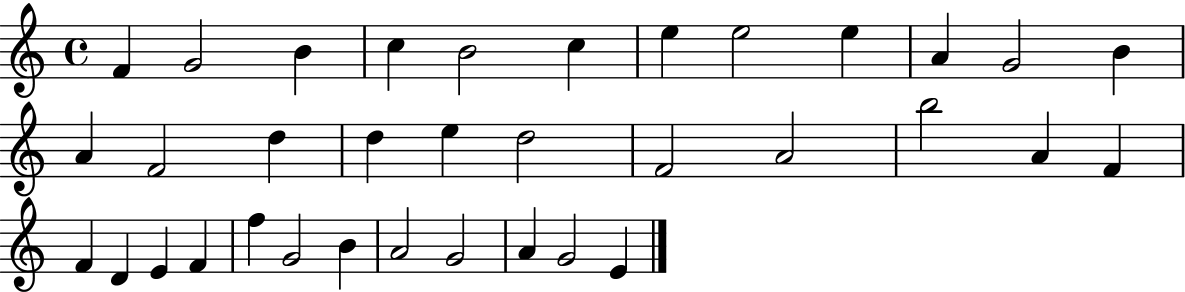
F4/q G4/h B4/q C5/q B4/h C5/q E5/q E5/h E5/q A4/q G4/h B4/q A4/q F4/h D5/q D5/q E5/q D5/h F4/h A4/h B5/h A4/q F4/q F4/q D4/q E4/q F4/q F5/q G4/h B4/q A4/h G4/h A4/q G4/h E4/q